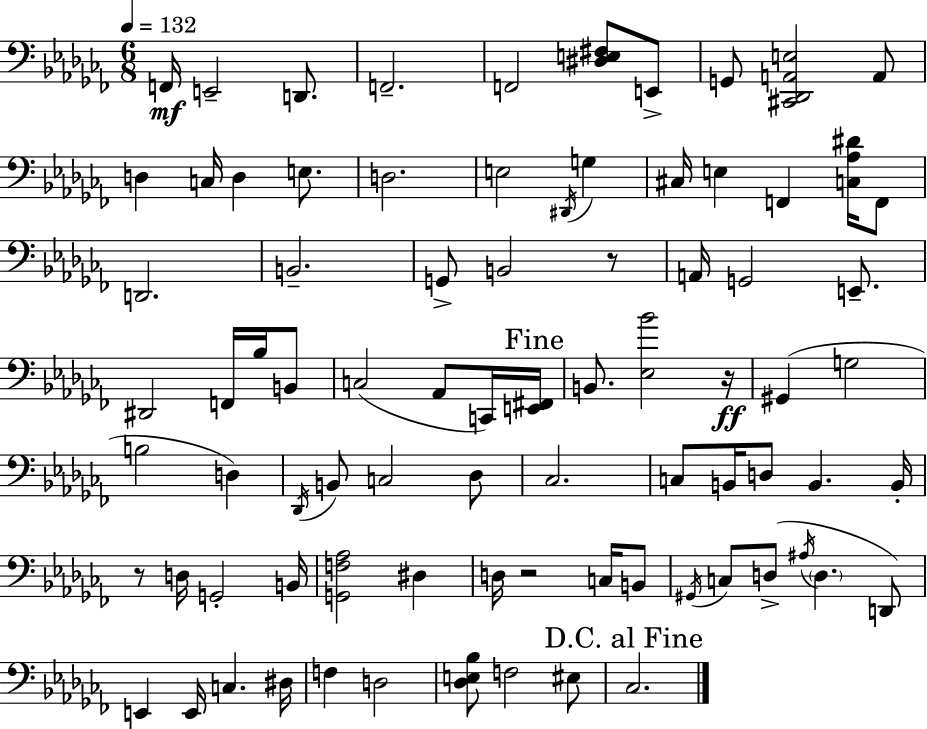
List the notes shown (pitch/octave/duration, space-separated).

F2/s E2/h D2/e. F2/h. F2/h [D#3,E3,F#3]/e E2/e G2/e [C#2,Db2,A2,E3]/h A2/e D3/q C3/s D3/q E3/e. D3/h. E3/h {D#2/s} G3/q C#3/s E3/q F2/q [C3,Ab3,D#4]/s F2/e D2/h. B2/h. G2/e B2/h R/e A2/s G2/h E2/e. D#2/h F2/s Bb3/s B2/e C3/h Ab2/e C2/s [E2,F#2]/s B2/e. [Eb3,Bb4]/h R/s G#2/q G3/h B3/h D3/q {Db2/s} B2/e C3/h Db3/e Cb3/h. C3/e B2/s D3/e B2/q. B2/s R/e D3/s G2/h B2/s [G2,F3,Ab3]/h D#3/q D3/s R/h C3/s B2/e {G#2/s} C3/e D3/e {A#3/s} D3/q. D2/e E2/q E2/s C3/q. D#3/s F3/q D3/h [Db3,E3,Bb3]/e F3/h E#3/e Cb3/h.